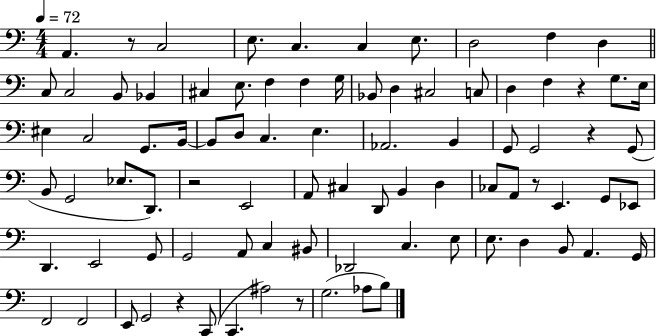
X:1
T:
M:4/4
L:1/8
Q:1/4=72
K:C clef=bass
A,,3 z C,4 | E,3/2 C,3 C,2 E,3/2 | D,4 F,2 D,2 ||
K:C clef=bass
C, C,4 B,, _B,,2 | ^C,2 E,3/2 F,2 F,2 G,/2 | _B,, D,2 ^C,4 =C, | D,2 F,2 z2 G,3/2 E,/2 |
^E,2 C,4 G,,3/2 B,,/2- | B,, D, C,3 E,3 | _A,,6 B,,2 | G,, G,,4 z2 (G,, |
B,, G,,4 _E,3/2 D,,3/2) | z4 E,,4 | A,, ^C,2 D,, B,,2 D,2 | _C, A,, z E,,3 G,, _E,, |
D,,3 E,,4 G,, | G,,4 A,, C,2 ^B,, | _D,,4 C,3 E, | E,3/2 D,2 B,, A,,3 G,,/2 |
F,,4 F,,4 | E,, G,,4 z2 (C,, | C,,3 ^A,4) z | (G,6 _A, B,) |]